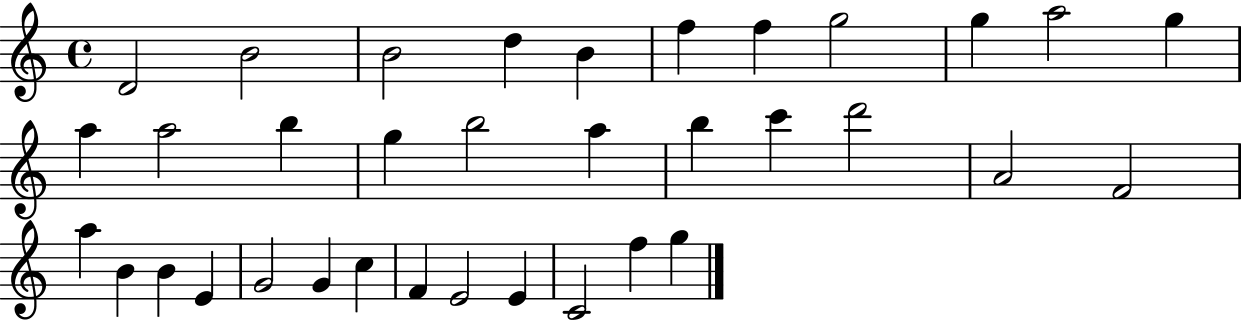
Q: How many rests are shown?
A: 0